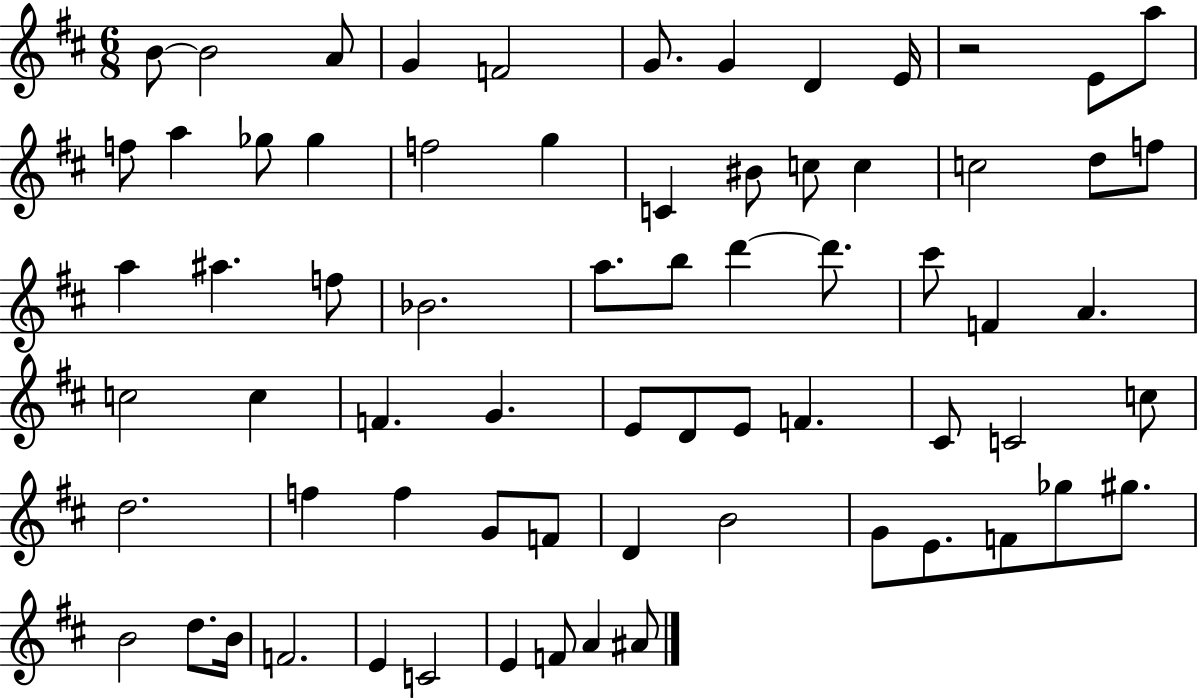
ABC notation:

X:1
T:
M:6/8
L:1/8
K:D
B- B4 A | G2 =F4 | G3/2 G2 D2 E/2 | z4 E a |
=f a2 _g _g2 | =f4 g2 | =C2 ^B =c =c2 | =c4 d =f |
a2 ^a3 =f | _B6 | a3/2 b d'2- d'3/2 | c' =F2 A3 |
=c4 =c2 | =F3 G3 | E D E =F3 | C =C4 =c |
d6 | =f2 =f2 G =F | D2 B4 | G E3/2 =F _g ^g3/2 |
B4 d3/2 B/2 | =F6 | E2 =C4 | E2 =F A2 ^A |]